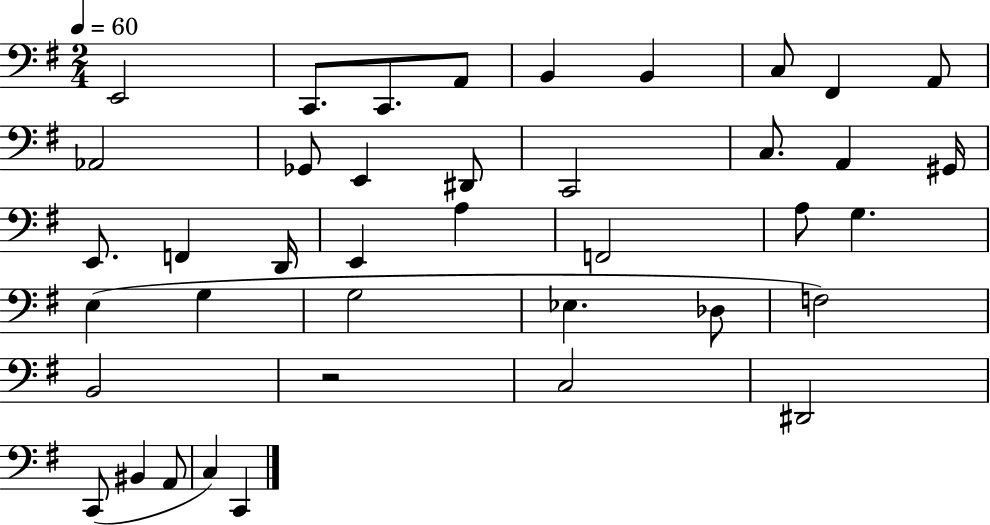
{
  \clef bass
  \numericTimeSignature
  \time 2/4
  \key g \major
  \tempo 4 = 60
  e,2 | c,8. c,8. a,8 | b,4 b,4 | c8 fis,4 a,8 | \break aes,2 | ges,8 e,4 dis,8 | c,2 | c8. a,4 gis,16 | \break e,8. f,4 d,16 | e,4 a4 | f,2 | a8 g4. | \break e4( g4 | g2 | ees4. des8 | f2) | \break b,2 | r2 | c2 | dis,2 | \break c,8( bis,4 a,8 | c4) c,4 | \bar "|."
}